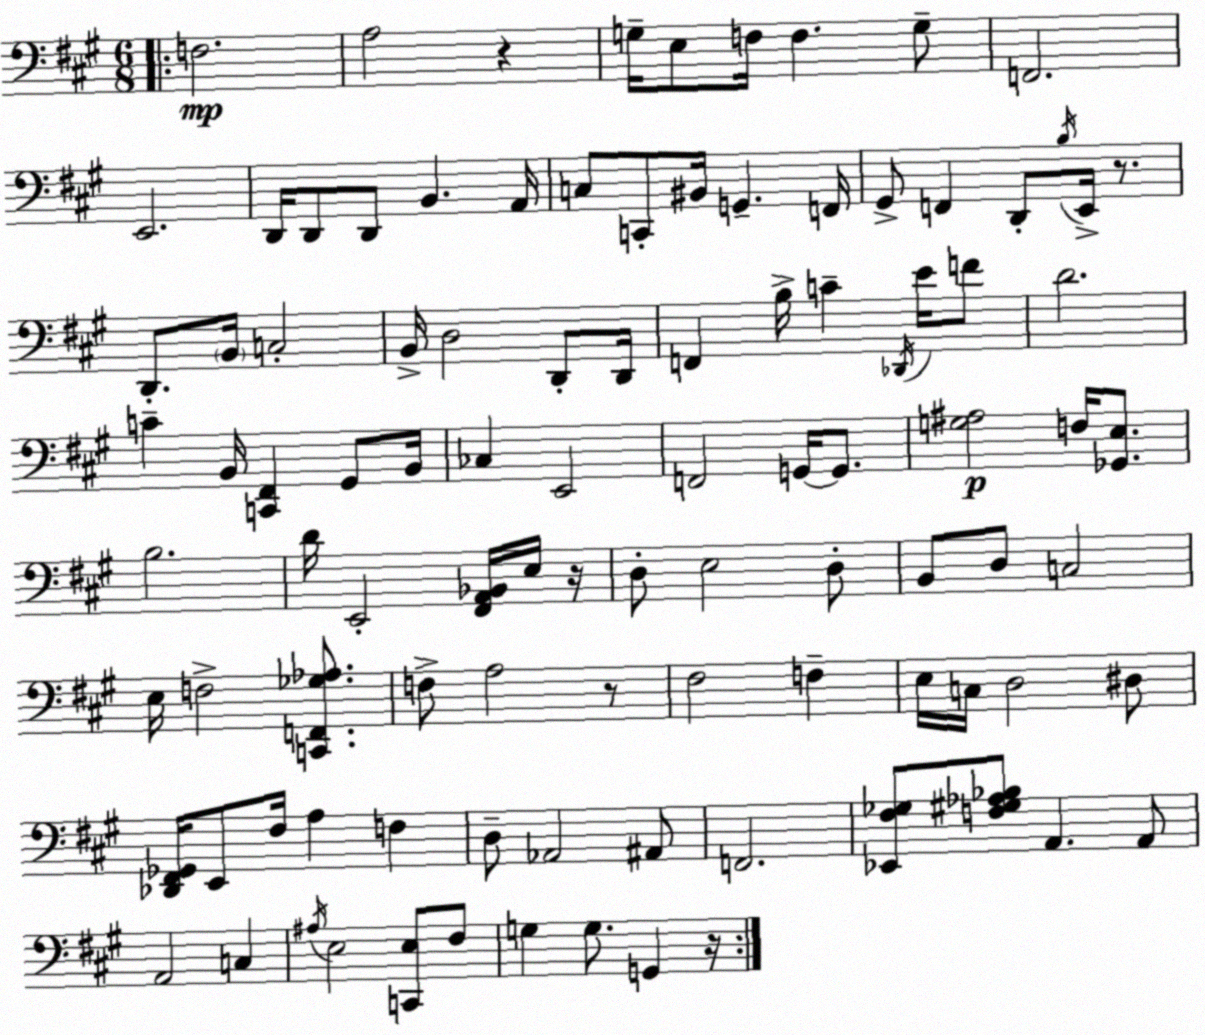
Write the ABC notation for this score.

X:1
T:
M:6/8
L:1/8
K:A clef=bass
|: !mp!=F,6 | A,4 z2 | !tenuto!=G,/2 E, =F,/2 =F,3 !tenuto!=G, | =F,,6 |
E,,6 | D,,/2 D,, D,, B,,3 A,,/2 | =C, .=C,, ^B,,/2 !tenuto!=G,,3 =F,,/2 | !accent!G,, =F,,2 .D,, {/B,/2} !accent!E,,/2 z3/2 |
.D,,3/2 B,,/2 .=C,4 | !accent!B,,/2 D,4 .D,, D,,/2 | =F,,2 !accent!B,/2 !tenuto!=C2 {/_D,,/2} E/2 =F | D6 |
!tenuto!=C2 B,,/2 [=C,,F,,]2 G,, B,,/2 | _C,2 E,,4 | =F,,4 =G,,/2- =G,,3/2 | !p![=G,^A,]4 =F,/2 [_G,,E,]3/2 |
B,6 | D/2 .E,,4 [F,,A,,_B,,]/2 E,/2 z/2 | .D, E,4 .D, | B,, D, =C,4 |
E,/2 !accent!=F,4 [=C,,=F,,_G,_A,]3/2 | !accent!=F, A,4 z | F,4 !tenuto!=F,2 | E,/2 =C,/2 D,4 ^D, |
[_D,,F,,_G,,]/2 E,, F,/2 A,2 =F,2 | !tenuto!D, _A,,4 ^A,, | =F,,6 | [_E,,F,_G,] [=F,^G,_A,_B,] =A,,3 =A,, |
A,,4 =C,2 | {/^A,/2} E,4 [=C,,E,] F, | =G,2 =G,3/2 =G,,2 z/2 :|